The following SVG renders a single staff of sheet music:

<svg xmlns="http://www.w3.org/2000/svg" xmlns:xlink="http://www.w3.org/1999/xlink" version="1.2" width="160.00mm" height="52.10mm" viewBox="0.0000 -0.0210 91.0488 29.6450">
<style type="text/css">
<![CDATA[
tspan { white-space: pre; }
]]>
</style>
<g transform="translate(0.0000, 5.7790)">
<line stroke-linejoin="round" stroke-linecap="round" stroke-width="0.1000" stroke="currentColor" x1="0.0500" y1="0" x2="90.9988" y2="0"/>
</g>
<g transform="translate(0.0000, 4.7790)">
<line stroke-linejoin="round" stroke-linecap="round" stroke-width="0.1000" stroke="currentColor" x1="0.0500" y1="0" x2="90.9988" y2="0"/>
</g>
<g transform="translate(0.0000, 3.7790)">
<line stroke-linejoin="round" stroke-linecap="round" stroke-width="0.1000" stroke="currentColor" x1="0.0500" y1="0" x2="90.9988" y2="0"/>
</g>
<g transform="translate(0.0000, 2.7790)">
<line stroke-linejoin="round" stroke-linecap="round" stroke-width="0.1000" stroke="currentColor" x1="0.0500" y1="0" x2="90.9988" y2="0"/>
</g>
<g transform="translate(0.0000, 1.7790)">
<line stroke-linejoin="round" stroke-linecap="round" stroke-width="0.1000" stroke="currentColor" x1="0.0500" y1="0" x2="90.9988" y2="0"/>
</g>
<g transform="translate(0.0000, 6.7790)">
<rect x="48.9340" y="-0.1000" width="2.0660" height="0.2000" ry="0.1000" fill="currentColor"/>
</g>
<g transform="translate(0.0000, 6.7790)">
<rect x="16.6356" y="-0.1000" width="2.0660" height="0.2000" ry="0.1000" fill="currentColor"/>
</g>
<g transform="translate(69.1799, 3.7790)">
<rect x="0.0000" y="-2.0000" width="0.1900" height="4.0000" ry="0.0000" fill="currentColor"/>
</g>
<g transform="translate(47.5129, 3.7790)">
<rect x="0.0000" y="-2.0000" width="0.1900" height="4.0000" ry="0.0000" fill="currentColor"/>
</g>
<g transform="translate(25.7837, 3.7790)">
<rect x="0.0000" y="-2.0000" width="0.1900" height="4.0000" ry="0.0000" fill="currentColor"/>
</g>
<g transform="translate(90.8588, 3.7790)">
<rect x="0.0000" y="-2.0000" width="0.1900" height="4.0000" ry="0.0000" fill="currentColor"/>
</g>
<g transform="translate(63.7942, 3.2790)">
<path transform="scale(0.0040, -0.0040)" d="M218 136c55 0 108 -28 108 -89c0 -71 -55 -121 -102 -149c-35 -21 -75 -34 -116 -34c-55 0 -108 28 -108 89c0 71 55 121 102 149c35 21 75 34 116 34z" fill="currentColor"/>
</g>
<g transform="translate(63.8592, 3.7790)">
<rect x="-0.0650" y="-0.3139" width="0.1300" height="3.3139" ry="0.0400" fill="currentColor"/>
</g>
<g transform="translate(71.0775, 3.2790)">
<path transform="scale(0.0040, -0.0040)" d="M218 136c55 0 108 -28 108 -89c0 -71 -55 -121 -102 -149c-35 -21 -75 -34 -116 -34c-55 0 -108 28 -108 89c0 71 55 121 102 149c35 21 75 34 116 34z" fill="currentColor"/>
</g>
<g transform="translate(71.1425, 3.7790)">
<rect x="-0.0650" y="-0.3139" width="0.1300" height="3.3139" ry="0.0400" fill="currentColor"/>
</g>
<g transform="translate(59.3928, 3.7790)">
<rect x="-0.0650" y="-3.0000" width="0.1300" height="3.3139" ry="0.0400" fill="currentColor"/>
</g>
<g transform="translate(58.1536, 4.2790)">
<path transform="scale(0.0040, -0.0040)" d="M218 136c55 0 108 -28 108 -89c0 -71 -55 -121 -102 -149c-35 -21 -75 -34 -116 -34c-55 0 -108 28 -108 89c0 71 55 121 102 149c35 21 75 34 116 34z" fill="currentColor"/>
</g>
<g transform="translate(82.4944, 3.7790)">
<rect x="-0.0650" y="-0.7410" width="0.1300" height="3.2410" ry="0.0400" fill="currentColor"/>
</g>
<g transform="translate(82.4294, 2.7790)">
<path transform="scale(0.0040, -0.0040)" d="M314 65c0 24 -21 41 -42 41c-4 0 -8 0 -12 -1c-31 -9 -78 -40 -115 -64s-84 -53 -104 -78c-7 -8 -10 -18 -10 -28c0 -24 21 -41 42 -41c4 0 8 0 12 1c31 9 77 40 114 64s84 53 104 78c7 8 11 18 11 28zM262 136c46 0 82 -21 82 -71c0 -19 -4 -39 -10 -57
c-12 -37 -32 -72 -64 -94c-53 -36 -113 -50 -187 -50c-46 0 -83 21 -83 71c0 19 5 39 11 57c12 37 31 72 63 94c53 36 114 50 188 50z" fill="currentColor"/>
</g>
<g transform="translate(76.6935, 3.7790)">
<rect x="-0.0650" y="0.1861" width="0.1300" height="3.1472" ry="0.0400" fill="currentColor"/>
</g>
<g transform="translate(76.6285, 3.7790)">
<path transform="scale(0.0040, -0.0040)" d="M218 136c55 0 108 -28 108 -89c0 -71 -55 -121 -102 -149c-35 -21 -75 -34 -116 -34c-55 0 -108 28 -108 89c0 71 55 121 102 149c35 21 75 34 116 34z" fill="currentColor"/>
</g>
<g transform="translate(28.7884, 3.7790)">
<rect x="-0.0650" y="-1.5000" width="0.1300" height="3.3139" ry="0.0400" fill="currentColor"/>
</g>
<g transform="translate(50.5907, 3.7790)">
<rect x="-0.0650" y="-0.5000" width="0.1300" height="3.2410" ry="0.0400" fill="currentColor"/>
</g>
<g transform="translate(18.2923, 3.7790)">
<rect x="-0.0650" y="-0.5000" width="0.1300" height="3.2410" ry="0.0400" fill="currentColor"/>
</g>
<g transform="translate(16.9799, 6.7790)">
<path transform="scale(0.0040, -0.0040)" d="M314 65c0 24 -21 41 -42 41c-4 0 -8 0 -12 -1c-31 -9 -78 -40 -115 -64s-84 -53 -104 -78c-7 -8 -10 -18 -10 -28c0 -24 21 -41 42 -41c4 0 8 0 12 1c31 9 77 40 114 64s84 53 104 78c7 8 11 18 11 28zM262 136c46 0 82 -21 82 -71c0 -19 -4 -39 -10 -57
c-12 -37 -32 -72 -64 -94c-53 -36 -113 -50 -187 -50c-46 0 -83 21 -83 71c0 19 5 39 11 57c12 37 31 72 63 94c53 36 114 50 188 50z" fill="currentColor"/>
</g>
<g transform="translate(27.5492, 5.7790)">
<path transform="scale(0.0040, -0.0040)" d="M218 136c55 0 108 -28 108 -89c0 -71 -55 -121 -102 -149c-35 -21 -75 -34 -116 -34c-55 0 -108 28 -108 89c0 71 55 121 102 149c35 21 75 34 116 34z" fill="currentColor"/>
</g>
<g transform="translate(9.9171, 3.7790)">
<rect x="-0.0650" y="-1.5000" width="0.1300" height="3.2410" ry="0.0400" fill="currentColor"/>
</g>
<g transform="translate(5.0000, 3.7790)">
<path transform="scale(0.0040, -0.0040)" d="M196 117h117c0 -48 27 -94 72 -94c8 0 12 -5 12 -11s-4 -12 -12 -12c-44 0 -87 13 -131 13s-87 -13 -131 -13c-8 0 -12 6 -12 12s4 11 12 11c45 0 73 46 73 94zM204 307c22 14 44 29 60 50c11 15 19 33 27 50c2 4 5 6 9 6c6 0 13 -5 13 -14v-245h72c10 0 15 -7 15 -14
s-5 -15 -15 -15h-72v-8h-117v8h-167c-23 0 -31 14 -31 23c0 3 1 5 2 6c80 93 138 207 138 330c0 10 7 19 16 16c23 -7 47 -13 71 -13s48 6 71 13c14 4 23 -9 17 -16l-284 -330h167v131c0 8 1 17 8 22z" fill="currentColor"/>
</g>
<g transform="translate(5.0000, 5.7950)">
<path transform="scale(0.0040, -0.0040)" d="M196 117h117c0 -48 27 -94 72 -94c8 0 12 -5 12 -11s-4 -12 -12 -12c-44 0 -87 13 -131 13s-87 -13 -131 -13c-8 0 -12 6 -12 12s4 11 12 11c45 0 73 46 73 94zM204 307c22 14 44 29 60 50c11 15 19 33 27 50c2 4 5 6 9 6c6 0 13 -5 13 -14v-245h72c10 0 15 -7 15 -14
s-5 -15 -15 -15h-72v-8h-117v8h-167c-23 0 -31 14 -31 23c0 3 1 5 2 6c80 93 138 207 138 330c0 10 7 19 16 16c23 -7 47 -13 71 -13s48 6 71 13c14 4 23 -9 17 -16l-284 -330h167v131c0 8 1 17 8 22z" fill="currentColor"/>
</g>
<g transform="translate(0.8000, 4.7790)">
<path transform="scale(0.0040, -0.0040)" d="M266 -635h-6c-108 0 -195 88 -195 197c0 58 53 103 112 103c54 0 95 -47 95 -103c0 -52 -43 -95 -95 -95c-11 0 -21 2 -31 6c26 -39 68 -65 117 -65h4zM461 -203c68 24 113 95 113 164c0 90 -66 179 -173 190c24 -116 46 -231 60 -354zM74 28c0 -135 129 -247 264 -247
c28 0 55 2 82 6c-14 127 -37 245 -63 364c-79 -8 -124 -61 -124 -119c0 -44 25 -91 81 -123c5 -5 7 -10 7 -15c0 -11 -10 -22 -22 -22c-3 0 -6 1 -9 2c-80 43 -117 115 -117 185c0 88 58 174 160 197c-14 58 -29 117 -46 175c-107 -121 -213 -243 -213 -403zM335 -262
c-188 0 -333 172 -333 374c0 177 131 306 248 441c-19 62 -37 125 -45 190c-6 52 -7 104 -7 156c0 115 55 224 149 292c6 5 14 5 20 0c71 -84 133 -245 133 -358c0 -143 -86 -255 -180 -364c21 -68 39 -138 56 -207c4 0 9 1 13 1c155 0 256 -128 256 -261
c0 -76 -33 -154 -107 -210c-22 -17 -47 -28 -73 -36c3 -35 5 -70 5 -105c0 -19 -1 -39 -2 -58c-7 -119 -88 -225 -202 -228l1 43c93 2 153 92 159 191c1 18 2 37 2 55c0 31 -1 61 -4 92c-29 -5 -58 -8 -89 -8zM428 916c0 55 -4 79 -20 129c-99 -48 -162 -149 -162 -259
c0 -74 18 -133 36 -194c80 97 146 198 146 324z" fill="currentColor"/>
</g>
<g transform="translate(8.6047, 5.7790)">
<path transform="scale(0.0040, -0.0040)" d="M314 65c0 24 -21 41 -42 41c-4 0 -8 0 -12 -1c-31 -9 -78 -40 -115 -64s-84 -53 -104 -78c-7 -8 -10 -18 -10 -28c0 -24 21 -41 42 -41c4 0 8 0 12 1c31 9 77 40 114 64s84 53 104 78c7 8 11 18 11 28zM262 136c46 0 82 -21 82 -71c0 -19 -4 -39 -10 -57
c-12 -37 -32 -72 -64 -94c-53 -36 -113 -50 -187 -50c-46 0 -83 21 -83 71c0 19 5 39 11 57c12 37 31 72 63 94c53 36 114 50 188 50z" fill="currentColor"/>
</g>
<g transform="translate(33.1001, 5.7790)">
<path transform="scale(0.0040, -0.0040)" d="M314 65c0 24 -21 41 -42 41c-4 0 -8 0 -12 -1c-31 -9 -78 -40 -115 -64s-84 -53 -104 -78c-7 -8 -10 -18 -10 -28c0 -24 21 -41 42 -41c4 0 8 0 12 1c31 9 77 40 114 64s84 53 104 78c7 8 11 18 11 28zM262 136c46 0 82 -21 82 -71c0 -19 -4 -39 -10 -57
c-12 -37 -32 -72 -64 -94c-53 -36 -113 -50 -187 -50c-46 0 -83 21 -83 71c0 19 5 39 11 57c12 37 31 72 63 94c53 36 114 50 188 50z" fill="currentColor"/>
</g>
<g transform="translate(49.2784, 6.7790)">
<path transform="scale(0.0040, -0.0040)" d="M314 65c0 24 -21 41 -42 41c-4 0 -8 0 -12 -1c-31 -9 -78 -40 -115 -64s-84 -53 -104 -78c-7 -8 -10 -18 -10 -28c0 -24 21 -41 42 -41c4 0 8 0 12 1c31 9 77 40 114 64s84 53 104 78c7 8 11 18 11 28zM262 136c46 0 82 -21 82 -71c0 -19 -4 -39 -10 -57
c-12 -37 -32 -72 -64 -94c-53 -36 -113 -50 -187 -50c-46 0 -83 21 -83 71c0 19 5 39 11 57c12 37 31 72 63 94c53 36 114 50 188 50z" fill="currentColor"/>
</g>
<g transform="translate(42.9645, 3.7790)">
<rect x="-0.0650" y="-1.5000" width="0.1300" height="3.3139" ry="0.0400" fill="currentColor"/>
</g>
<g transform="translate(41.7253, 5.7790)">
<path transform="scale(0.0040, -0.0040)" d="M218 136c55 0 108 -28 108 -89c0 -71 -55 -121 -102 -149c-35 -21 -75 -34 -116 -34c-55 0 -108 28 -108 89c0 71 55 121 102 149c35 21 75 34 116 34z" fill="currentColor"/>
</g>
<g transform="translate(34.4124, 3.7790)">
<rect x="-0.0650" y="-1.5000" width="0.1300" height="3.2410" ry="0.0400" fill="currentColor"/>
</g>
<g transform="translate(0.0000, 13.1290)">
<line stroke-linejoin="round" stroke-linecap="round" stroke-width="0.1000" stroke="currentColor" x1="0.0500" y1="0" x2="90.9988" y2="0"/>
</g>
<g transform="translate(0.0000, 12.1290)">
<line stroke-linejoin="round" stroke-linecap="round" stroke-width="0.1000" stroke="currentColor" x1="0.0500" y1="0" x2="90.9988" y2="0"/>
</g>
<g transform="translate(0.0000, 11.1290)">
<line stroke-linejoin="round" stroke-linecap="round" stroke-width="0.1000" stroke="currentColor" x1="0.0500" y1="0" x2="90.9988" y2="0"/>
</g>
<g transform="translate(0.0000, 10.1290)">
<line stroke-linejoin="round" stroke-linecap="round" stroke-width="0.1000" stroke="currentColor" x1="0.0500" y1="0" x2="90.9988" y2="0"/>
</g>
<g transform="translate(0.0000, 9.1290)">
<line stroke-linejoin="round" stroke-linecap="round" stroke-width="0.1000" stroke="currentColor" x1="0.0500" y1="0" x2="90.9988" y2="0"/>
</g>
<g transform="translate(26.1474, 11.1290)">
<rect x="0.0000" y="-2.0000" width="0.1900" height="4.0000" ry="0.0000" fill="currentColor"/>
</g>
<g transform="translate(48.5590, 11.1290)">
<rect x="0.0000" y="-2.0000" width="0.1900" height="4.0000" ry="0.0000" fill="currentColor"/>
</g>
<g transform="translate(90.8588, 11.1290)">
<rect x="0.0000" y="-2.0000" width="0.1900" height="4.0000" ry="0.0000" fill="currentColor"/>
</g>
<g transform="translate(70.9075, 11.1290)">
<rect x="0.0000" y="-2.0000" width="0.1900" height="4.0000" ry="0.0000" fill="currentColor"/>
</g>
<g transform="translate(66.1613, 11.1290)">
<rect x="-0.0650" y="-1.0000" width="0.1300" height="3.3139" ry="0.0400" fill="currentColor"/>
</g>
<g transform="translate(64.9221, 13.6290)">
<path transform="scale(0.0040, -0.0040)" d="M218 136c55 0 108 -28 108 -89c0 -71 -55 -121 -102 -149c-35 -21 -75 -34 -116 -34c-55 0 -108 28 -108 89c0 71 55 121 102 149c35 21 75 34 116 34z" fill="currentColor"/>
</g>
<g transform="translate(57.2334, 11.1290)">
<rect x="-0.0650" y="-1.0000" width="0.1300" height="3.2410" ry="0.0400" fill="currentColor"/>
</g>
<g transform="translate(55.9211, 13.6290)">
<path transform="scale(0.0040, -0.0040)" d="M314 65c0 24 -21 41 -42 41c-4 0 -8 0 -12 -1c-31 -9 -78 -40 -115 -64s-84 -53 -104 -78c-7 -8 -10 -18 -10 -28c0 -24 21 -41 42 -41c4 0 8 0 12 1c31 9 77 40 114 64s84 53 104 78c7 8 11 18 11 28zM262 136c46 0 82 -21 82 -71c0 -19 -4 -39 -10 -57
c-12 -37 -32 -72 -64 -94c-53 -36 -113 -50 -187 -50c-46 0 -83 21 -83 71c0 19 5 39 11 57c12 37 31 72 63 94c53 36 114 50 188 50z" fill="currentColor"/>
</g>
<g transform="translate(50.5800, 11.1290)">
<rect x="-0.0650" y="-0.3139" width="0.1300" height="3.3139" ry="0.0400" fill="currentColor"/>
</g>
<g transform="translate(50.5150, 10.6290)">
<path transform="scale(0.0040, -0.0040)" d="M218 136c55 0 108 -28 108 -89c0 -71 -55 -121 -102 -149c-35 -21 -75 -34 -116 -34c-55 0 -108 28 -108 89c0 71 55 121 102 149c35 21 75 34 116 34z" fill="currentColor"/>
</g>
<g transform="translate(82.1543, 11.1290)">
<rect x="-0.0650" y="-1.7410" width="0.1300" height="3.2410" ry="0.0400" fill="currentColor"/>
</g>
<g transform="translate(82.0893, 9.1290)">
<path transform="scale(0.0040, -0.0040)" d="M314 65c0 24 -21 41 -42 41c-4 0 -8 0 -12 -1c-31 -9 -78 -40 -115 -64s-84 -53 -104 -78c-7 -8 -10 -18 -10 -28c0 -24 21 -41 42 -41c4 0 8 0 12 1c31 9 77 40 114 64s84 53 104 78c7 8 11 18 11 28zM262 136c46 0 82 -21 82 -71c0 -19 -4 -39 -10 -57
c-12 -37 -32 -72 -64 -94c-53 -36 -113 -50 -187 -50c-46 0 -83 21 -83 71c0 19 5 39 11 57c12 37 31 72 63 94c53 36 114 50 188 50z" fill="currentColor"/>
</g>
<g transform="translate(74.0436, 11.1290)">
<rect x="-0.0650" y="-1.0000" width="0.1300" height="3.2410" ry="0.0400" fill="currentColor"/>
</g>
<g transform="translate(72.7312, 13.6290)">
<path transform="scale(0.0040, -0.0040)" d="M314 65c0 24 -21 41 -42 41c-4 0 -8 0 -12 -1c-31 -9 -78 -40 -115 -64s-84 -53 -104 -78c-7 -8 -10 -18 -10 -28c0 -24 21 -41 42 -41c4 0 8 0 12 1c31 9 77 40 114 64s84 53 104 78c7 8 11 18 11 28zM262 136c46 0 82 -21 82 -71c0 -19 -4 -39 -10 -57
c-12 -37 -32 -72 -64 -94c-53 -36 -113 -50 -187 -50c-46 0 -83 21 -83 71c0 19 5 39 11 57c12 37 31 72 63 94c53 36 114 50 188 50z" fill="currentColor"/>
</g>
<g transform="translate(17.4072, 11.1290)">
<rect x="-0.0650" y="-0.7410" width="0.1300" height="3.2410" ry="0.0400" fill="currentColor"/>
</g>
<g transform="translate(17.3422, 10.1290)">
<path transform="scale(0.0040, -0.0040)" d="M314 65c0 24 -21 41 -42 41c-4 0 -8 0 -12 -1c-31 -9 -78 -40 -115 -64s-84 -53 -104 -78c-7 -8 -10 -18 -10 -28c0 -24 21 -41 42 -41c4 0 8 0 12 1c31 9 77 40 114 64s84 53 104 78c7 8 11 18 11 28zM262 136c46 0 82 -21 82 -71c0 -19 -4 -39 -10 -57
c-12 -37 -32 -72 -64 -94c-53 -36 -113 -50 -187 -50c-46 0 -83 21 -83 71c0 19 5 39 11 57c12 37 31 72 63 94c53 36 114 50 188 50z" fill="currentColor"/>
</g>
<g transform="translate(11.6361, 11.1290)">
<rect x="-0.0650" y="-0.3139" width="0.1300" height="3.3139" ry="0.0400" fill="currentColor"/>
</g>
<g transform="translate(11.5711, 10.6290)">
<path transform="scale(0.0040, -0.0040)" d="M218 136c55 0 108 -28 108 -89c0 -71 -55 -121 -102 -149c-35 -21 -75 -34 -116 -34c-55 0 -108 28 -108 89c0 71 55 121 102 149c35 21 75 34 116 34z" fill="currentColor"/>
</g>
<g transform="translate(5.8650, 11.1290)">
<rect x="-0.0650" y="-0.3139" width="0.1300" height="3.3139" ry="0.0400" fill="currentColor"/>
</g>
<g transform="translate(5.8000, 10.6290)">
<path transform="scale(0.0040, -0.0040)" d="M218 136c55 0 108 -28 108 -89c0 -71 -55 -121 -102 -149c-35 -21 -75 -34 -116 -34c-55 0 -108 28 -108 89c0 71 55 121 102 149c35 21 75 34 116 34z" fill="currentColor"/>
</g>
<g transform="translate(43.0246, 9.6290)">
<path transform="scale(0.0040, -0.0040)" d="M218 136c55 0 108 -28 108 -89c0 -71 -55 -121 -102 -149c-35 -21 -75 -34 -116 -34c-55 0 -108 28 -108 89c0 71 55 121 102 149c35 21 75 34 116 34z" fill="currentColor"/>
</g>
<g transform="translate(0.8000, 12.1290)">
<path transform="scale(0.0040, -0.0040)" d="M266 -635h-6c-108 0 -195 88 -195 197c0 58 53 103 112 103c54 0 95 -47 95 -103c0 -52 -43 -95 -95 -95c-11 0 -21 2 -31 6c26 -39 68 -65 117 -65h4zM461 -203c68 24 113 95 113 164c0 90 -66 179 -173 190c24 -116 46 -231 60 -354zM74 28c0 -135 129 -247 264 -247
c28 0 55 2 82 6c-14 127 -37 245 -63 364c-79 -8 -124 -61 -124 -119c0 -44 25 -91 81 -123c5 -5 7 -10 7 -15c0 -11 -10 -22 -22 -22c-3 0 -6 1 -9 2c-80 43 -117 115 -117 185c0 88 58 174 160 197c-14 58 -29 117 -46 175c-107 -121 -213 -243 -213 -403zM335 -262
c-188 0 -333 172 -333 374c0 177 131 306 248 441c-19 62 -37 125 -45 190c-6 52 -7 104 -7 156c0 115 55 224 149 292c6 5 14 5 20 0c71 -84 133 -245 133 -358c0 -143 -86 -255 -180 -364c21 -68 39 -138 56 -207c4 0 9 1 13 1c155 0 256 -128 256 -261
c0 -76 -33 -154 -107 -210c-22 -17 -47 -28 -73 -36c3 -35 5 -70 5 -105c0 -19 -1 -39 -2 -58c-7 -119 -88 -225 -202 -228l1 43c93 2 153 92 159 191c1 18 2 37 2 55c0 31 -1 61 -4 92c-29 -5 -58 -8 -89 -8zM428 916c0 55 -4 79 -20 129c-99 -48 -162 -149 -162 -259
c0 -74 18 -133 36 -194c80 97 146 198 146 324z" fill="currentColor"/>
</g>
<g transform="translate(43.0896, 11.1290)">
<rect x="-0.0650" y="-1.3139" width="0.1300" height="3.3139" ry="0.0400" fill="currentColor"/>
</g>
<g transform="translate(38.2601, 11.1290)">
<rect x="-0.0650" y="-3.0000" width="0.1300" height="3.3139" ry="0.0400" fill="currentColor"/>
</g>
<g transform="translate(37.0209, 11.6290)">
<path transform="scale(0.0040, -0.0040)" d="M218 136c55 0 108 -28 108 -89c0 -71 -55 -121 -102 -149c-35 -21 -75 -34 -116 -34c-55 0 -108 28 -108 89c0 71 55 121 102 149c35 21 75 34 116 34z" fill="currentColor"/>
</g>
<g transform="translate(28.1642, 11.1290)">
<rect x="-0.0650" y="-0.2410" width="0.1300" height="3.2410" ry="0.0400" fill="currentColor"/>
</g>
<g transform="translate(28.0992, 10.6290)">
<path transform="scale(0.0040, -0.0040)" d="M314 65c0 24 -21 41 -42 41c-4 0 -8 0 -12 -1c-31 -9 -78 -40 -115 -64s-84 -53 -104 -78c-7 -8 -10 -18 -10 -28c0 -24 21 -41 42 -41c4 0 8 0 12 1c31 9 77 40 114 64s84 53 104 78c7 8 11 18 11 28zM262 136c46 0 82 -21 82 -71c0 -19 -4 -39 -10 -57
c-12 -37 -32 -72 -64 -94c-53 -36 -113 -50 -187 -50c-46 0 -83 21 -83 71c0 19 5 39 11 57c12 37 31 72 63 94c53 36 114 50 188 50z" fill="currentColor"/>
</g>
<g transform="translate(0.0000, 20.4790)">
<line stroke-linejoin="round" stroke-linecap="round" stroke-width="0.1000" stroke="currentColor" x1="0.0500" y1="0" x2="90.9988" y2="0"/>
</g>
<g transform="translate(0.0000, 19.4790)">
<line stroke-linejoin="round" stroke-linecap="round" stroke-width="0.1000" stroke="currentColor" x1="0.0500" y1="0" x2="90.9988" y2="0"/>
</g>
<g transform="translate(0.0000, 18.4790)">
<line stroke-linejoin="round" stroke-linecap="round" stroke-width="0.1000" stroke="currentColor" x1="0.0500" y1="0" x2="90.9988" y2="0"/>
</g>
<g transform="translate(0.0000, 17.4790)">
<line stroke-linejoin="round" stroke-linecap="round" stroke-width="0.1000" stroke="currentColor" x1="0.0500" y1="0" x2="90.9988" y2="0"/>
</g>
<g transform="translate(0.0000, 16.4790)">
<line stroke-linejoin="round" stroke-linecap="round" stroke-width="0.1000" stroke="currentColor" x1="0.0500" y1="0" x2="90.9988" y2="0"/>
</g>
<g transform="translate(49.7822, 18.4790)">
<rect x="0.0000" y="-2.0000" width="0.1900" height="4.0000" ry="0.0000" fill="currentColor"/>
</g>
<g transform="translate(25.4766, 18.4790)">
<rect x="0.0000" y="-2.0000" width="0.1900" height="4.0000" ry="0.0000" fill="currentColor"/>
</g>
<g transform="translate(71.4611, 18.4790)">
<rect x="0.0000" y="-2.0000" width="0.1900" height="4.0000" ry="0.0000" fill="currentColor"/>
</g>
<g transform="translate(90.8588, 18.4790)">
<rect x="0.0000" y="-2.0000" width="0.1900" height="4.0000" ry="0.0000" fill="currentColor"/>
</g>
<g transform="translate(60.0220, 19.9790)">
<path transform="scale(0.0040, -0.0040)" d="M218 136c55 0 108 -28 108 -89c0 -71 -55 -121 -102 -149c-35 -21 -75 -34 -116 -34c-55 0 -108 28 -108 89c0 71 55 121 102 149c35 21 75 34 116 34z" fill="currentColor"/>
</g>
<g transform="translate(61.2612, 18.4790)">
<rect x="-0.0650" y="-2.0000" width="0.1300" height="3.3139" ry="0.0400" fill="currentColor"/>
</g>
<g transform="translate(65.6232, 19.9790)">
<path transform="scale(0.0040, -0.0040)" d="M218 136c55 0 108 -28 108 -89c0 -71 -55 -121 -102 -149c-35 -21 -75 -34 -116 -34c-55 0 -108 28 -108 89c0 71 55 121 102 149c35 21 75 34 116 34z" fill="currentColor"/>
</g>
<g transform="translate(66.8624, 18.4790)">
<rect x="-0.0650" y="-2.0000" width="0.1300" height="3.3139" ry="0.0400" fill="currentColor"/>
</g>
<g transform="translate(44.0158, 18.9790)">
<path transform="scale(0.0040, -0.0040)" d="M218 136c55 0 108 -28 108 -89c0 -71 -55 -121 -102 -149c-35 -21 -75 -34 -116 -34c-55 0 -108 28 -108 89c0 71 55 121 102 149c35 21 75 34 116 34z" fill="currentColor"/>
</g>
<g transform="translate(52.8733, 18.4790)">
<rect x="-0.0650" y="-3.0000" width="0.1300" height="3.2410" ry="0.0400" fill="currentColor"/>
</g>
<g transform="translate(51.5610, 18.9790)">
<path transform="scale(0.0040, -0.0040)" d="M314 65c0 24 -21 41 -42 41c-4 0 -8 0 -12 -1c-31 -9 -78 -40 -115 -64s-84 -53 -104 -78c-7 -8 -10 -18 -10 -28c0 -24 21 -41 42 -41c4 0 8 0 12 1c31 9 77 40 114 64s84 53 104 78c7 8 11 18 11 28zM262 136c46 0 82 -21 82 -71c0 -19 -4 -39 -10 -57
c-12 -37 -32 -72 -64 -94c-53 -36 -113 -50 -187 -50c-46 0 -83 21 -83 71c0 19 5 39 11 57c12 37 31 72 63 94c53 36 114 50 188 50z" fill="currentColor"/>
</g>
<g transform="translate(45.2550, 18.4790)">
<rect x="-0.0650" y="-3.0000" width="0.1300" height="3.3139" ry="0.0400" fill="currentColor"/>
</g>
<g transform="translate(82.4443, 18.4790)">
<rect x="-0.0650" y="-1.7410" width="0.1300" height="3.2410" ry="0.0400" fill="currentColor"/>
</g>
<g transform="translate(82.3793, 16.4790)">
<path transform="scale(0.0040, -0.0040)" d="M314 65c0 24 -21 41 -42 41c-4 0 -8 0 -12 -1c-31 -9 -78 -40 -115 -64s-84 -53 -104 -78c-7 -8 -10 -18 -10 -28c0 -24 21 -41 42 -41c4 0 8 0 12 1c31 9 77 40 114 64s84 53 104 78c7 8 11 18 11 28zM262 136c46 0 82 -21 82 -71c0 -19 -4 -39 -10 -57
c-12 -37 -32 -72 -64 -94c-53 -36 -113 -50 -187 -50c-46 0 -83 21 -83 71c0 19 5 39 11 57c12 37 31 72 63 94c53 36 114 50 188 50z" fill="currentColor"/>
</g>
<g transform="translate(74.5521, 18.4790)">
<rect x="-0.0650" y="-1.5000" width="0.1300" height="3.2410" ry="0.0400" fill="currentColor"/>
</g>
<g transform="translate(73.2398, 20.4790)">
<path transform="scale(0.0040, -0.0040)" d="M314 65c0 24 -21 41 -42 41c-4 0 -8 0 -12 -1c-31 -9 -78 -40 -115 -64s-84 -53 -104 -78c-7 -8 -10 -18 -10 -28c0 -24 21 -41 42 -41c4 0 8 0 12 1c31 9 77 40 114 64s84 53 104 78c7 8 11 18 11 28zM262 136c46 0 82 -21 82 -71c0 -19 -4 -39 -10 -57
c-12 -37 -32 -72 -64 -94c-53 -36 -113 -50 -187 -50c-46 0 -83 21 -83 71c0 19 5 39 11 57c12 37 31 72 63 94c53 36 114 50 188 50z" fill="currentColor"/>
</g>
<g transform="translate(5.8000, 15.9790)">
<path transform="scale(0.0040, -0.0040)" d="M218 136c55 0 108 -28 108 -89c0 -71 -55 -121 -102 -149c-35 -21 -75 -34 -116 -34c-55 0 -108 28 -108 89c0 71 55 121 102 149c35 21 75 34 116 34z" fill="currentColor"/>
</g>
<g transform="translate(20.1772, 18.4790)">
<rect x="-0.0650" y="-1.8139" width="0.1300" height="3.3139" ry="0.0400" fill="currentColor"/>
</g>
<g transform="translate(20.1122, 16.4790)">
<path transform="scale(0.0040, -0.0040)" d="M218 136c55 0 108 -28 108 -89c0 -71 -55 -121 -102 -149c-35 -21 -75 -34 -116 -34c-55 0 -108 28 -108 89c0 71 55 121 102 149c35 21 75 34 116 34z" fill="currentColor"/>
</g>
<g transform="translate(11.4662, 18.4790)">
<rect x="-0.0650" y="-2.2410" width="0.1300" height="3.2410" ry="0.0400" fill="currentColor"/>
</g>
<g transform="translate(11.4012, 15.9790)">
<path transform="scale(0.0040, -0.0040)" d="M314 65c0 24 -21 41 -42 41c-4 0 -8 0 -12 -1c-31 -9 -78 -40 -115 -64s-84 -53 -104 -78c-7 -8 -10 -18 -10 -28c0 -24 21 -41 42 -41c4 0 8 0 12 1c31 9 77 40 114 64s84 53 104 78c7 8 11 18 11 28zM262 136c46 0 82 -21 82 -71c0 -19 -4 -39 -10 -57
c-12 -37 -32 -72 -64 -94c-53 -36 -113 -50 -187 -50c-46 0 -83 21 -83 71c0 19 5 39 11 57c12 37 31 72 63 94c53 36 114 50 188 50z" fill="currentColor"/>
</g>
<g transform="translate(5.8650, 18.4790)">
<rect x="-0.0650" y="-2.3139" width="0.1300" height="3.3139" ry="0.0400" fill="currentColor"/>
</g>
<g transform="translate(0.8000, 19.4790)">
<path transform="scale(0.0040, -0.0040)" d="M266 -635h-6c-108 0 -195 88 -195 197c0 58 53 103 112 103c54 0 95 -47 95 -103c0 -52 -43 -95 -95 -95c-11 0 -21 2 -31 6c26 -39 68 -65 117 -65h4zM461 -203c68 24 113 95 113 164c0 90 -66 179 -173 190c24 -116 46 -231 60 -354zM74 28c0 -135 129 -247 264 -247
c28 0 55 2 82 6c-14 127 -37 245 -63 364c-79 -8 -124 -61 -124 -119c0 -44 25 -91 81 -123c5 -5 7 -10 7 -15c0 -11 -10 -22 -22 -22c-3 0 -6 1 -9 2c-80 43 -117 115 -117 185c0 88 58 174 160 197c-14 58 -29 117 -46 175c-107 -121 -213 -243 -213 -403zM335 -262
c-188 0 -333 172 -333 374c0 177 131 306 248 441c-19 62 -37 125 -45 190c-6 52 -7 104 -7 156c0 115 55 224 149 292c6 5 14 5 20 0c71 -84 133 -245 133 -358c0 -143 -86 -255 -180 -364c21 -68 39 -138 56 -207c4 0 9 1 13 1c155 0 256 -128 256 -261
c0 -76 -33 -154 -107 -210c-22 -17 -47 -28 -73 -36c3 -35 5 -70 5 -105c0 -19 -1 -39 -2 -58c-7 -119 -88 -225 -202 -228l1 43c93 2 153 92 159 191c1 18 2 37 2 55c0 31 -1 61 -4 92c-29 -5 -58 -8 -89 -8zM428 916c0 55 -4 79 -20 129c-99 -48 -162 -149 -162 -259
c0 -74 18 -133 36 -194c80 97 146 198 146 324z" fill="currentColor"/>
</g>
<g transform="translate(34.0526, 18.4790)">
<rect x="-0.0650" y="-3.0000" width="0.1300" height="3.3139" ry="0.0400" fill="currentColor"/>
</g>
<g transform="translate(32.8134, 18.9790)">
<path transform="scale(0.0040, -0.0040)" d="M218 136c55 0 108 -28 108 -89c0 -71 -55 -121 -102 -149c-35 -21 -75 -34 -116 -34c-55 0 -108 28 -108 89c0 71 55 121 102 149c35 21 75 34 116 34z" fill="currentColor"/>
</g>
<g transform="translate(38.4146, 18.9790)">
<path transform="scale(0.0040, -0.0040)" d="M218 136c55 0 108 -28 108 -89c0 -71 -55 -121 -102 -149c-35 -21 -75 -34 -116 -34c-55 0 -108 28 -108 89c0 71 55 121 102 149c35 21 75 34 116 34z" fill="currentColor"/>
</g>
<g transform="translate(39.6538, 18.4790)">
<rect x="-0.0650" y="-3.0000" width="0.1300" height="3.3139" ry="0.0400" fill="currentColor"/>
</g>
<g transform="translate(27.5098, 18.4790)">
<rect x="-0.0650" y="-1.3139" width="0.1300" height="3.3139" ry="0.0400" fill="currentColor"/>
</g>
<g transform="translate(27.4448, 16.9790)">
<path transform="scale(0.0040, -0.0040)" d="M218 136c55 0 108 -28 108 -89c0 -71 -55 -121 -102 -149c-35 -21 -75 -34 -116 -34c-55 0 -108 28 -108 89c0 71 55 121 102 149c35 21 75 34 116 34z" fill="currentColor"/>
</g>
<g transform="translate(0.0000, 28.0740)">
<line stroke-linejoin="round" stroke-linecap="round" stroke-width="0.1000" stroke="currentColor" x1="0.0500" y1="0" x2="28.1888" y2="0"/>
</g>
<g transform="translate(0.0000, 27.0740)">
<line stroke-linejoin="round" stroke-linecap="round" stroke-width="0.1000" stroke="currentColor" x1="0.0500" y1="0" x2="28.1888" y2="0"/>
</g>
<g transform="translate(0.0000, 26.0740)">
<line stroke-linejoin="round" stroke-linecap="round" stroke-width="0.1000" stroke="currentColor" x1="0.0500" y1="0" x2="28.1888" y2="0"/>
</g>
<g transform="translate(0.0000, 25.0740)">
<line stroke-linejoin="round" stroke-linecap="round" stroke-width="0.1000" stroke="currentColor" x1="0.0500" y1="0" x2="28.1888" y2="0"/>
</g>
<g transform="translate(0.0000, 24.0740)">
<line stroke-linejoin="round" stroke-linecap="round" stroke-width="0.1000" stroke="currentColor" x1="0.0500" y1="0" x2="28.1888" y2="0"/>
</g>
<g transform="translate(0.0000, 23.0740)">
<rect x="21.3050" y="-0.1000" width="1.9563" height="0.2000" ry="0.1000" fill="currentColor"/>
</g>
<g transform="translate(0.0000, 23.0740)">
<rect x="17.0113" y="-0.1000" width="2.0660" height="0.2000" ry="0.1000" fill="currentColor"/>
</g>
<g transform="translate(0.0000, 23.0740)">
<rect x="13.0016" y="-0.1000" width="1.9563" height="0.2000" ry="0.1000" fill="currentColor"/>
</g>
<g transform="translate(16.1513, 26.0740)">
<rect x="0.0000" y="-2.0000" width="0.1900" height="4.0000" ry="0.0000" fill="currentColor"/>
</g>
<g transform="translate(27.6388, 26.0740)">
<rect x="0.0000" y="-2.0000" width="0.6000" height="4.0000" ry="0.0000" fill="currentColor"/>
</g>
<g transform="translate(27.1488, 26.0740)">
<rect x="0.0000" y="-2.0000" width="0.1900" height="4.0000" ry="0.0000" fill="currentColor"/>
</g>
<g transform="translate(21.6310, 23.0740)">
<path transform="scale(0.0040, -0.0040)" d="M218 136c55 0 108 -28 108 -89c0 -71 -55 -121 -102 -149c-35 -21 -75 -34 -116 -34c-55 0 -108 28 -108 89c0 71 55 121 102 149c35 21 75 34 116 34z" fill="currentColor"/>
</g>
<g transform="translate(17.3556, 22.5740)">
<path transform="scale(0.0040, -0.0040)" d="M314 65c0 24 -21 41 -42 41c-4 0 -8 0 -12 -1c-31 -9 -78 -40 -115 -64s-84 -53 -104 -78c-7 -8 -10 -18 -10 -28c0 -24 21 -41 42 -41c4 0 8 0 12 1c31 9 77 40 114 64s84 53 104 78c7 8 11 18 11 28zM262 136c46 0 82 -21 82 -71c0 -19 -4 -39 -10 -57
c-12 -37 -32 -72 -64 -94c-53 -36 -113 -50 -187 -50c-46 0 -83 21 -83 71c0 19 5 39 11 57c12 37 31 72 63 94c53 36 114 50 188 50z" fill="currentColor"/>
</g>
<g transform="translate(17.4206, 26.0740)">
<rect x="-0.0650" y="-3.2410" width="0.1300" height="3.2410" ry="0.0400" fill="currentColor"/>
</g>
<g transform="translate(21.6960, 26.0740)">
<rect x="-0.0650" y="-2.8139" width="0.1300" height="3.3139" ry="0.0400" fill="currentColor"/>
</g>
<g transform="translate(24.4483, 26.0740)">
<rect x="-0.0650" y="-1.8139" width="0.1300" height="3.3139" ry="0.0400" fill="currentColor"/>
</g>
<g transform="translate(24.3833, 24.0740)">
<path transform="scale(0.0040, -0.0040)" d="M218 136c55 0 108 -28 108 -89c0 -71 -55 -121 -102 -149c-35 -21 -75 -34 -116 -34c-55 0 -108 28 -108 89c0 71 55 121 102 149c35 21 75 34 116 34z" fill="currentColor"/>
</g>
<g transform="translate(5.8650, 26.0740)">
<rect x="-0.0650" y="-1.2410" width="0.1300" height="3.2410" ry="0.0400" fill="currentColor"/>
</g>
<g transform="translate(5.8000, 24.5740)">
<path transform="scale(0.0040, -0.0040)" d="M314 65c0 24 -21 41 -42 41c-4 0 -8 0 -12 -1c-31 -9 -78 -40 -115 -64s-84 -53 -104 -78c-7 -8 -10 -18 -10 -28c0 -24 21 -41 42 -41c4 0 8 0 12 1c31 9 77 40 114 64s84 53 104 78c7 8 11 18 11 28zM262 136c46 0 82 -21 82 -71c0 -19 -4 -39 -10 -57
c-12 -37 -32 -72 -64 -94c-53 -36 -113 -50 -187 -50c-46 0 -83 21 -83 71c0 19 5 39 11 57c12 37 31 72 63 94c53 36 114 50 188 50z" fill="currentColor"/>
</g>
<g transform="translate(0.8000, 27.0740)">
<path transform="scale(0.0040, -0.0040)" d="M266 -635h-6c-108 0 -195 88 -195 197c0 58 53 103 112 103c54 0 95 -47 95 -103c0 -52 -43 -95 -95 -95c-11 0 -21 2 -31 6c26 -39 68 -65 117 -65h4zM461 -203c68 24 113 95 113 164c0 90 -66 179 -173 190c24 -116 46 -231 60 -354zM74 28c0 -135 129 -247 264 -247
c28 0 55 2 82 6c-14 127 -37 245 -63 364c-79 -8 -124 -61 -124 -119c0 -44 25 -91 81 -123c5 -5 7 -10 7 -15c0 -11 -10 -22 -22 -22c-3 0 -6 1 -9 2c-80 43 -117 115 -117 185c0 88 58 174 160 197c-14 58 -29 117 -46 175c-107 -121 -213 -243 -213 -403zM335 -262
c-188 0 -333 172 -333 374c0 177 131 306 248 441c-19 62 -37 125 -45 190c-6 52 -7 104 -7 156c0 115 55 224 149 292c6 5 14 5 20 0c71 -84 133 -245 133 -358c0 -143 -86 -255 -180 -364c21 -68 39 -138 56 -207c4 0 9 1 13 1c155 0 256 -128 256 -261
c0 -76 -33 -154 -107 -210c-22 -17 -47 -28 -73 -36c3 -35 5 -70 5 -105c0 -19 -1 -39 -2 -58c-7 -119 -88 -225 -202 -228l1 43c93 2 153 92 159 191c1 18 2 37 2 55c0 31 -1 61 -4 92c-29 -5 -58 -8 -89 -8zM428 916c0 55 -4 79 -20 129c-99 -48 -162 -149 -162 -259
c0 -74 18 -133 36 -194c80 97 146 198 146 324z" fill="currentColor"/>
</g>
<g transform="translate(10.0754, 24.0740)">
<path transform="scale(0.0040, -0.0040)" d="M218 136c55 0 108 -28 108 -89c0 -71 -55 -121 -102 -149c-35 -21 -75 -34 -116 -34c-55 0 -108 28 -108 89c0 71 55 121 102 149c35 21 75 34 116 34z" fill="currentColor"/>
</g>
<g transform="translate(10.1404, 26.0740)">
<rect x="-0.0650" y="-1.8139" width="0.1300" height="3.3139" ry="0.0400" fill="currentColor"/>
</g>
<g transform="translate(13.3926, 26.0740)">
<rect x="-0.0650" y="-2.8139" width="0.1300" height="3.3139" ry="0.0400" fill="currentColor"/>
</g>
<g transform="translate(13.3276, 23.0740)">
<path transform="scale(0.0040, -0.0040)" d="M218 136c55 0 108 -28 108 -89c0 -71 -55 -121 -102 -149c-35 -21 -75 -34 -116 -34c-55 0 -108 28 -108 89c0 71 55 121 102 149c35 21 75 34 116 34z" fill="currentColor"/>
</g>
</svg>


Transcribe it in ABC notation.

X:1
T:
M:4/4
L:1/8
K:C
E4 C4 | E2 E4 E2 | C4 A2 c2 | c2 B2 d4 |
c2 c2 d4 | c4 A2 e2 | c2 D4 D2 | D4 f4 |
g2 g4 f2 | e2 A2 A2 A2 | A4 F2 F2 | E4 f4 |
e4 f2 a2 | b4 a2 f2 |]